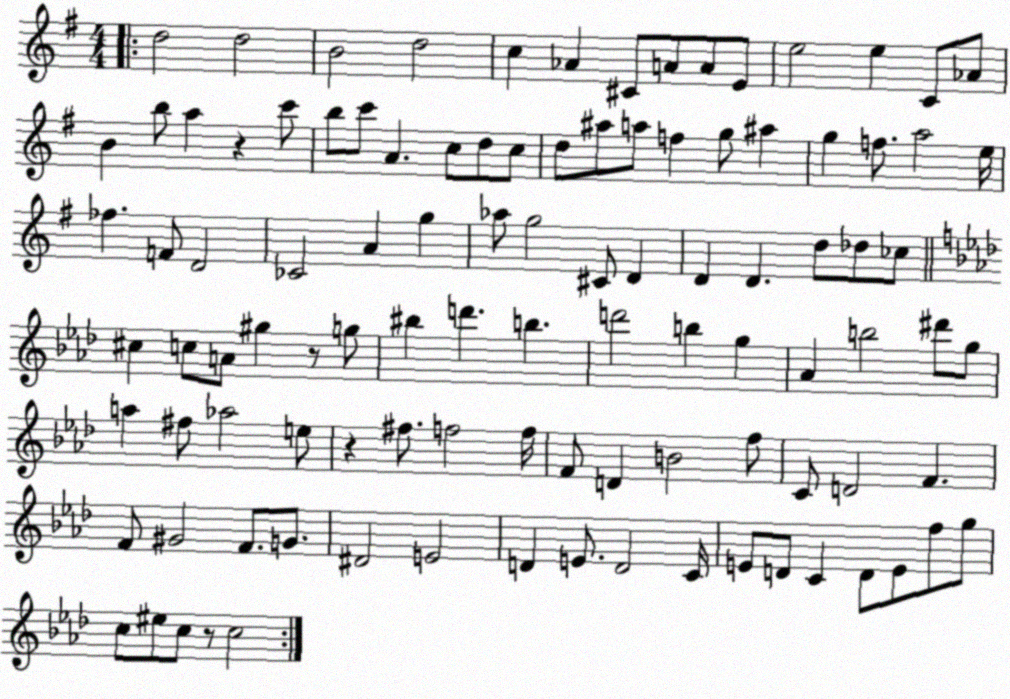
X:1
T:
M:4/4
L:1/8
K:G
|: d4 d4 | B4 d4 | c2 _A2 ^C =A =A E | e4 e2 C _A |
B2 b a2 z2 c' | b c' A3 c d c | d ^a =a =f2 g ^a2 | g2 =f3/2 a4 e/2 |
_f3 =F D4 | _C4 A2 g2 | _a g4 ^C D2 | D2 D3 d _d _c ||
K:Fm
^c2 =c =A ^g2 z =g | ^b2 =d'3 =b3 | =d'4 =b2 g2 | A2 =b4 ^d' g |
=a2 ^f _a4 =e | z2 ^f3/2 =f4 =f/2 | F =D2 =B4 f | C =D4 F3 |
F ^G4 F3/2 =G3/2 | ^D4 =E4 | =D2 =E3/2 =D4 C/2 | =E =D C2 =D =E f g |
c ^e c z c4 :|